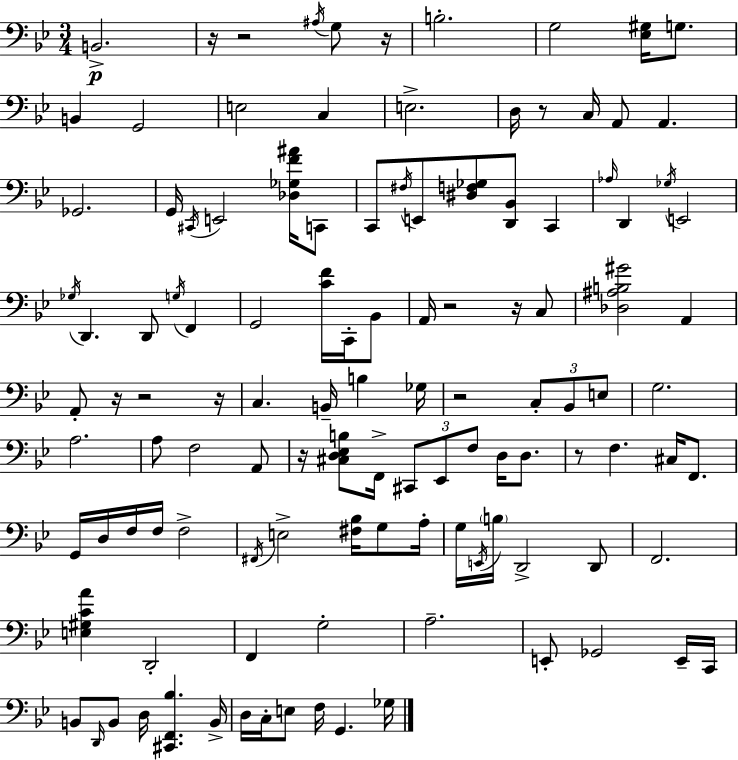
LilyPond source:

{
  \clef bass
  \numericTimeSignature
  \time 3/4
  \key g \minor
  b,2.->\p | r16 r2 \acciaccatura { ais16 } g8 r16 | b2.-. | g2 <ees gis>16 g8. | \break b,4 g,2 | e2 c4 | e2.-> | d16 r8 c16 a,8 a,4. | \break ges,2. | g,16 \acciaccatura { cis,16 } e,2 <des ges f' ais'>16 c,8 | c,8 \acciaccatura { fis16 } e,8 <dis f ges>8 <d, bes,>8 c,4 | \grace { aes16 } d,4 \acciaccatura { ges16 } e,2 | \break \acciaccatura { ges16 } d,4. d,8 \acciaccatura { g16 } f,4 | g,2 <c' f'>16 c,16-. bes,8 | a,16 r2 r16 c8 | <des ais b gis'>2 a,4 | \break a,8-. r16 r2 r16 | c4. b,16-- b4 ges16 | r2 \tuplet 3/2 { c8-. bes,8 e8 } | g2. | \break a2. | a8 f2 a,8 | r16 <cis d ees b>8 f,16-> \tuplet 3/2 { cis,8 ees,8 f8 } d16 d8. | r8 f4. cis16 f,8. | \break g,16 d16 f16 f16 f2-> | \acciaccatura { fis,16 } e2-> <fis bes>16 g8 a16-. | g16 \acciaccatura { e,16 } \parenthesize b16 d,2-> d,8 | f,2. | \break <e gis c' a'>4 d,2-. | f,4 g2-. | a2.-- | e,8-. ges,2 e,16-- c,16 | \break b,8 \grace { d,16 } b,8 d16 <cis, f, bes>4. b,16-> | d16 c16-. e8 f16 g,4. ges16 | \bar "|."
}